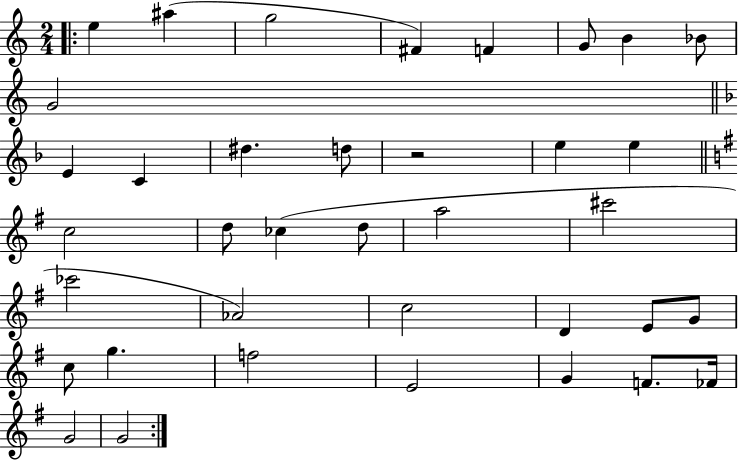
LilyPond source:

{
  \clef treble
  \numericTimeSignature
  \time 2/4
  \key c \major
  \repeat volta 2 { \bar ".|:" e''4 ais''4( | g''2 | fis'4) f'4 | g'8 b'4 bes'8 | \break g'2 | \bar "||" \break \key f \major e'4 c'4 | dis''4. d''8 | r2 | e''4 e''4 | \break \bar "||" \break \key g \major c''2 | d''8 ces''4( d''8 | a''2 | cis'''2 | \break ces'''2 | aes'2) | c''2 | d'4 e'8 g'8 | \break c''8 g''4. | f''2 | e'2 | g'4 f'8. fes'16 | \break g'2 | g'2 | }
}